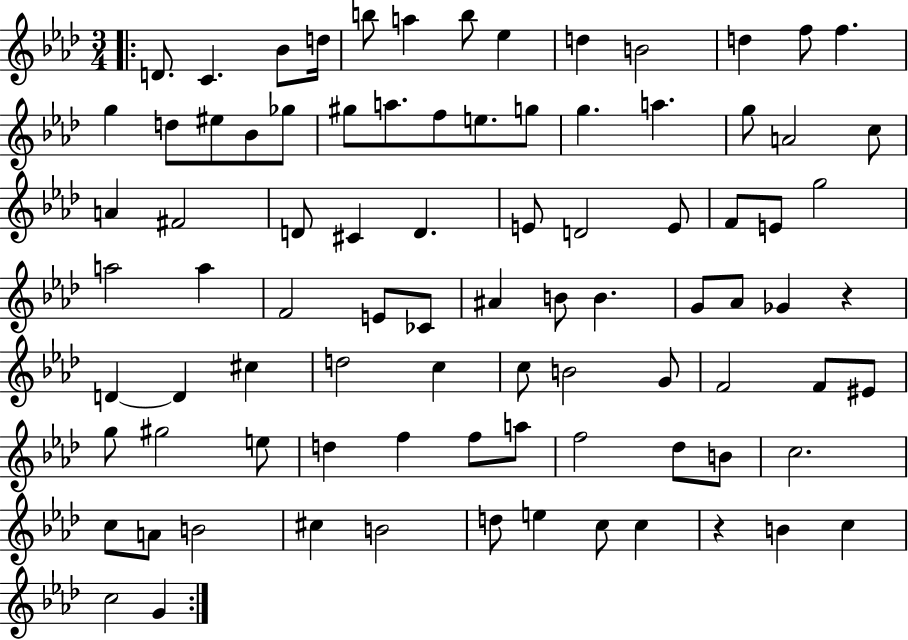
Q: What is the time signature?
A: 3/4